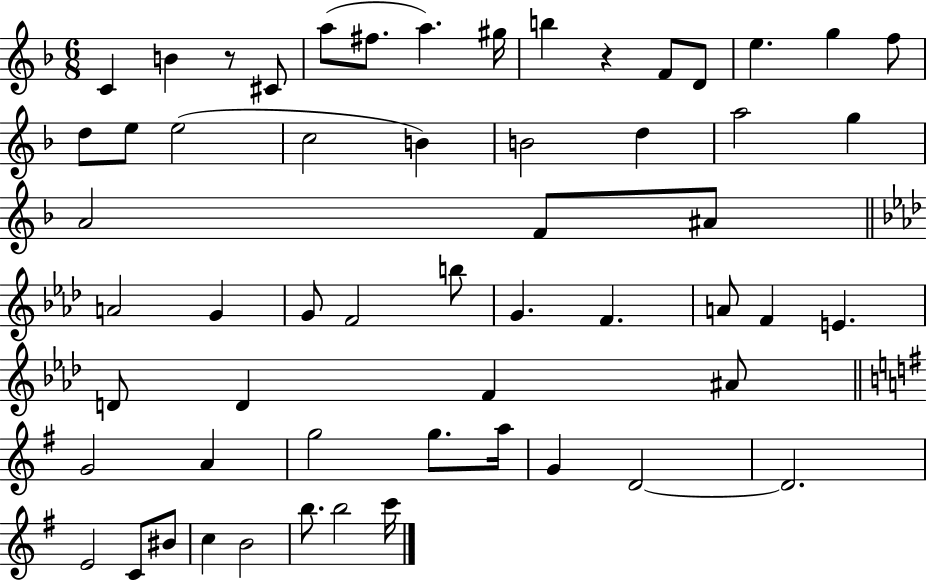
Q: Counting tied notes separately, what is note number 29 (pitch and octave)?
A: F4